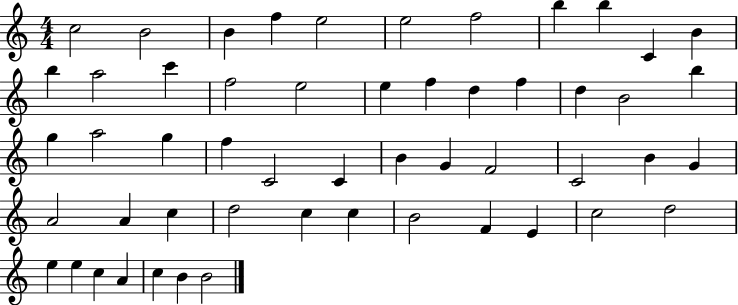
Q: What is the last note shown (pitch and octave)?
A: B4